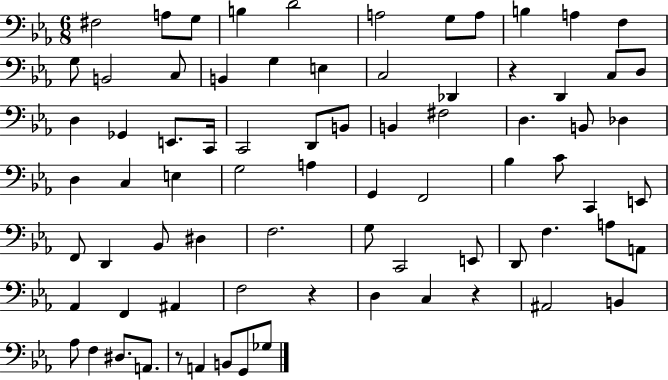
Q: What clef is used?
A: bass